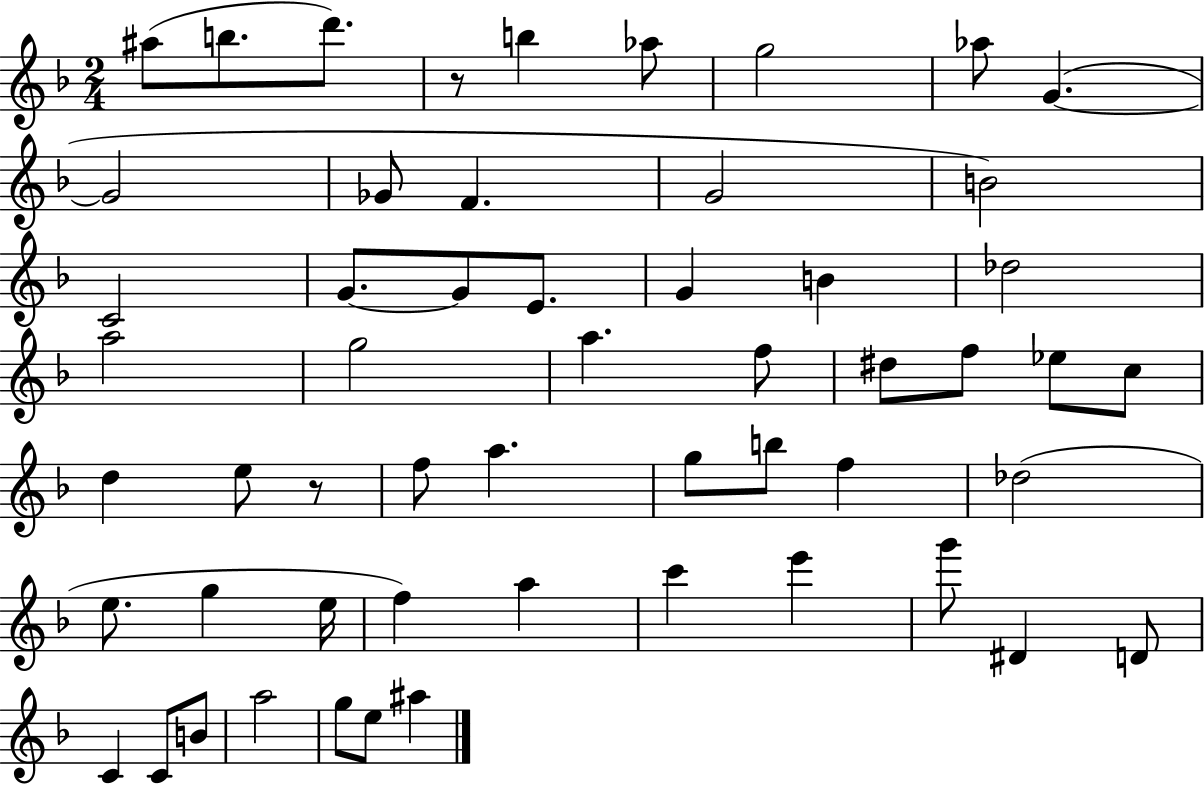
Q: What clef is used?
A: treble